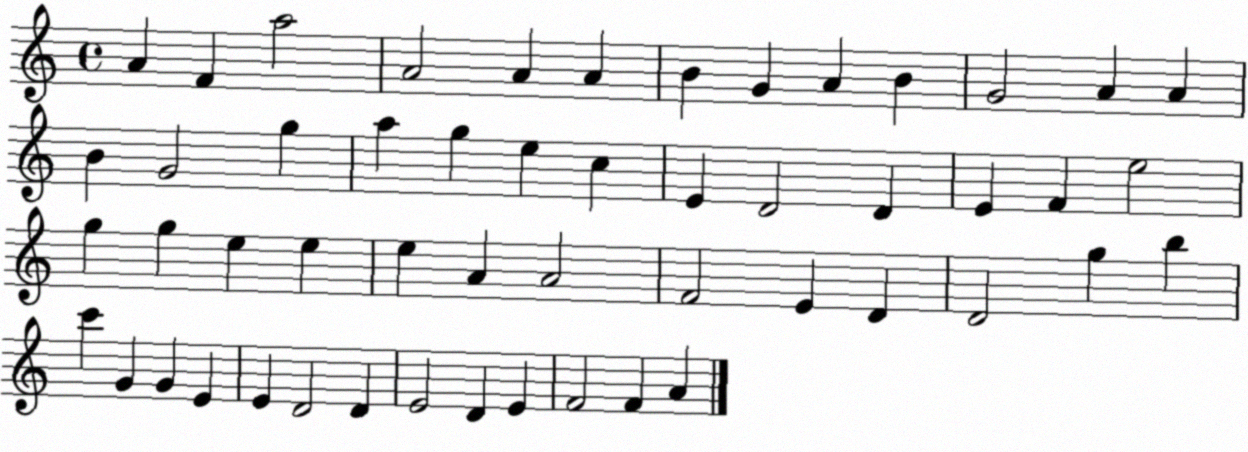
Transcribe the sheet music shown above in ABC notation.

X:1
T:
M:C
L:1/8
K:C
A2 F2 a4 | A4 A2 A2 | B2 G2 A2 B2 | G4 A2 A2 |
B2 G4 g2 | a2 g2 e2 c2 | E2 D4 D2 | E2 F2 e4 |
g2 g2 e2 e2 | e2 A2 A4 | F4 E2 D2 | D4 g2 b2 |
c'2 G2 G2 E2 | E2 D4 D2 | E4 D2 E2 | F4 F2 A2 |]